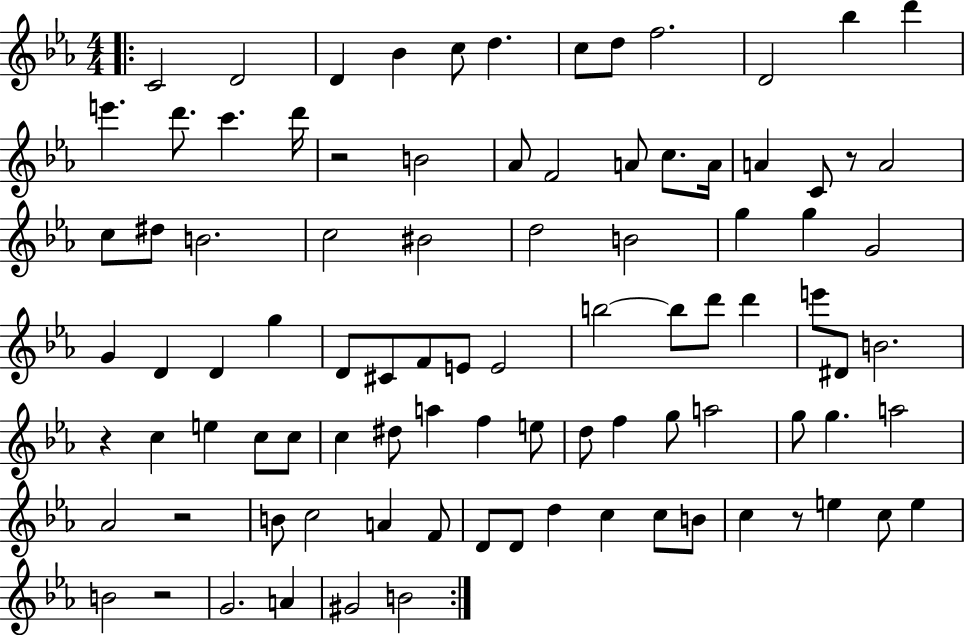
C4/h D4/h D4/q Bb4/q C5/e D5/q. C5/e D5/e F5/h. D4/h Bb5/q D6/q E6/q. D6/e. C6/q. D6/s R/h B4/h Ab4/e F4/h A4/e C5/e. A4/s A4/q C4/e R/e A4/h C5/e D#5/e B4/h. C5/h B#4/h D5/h B4/h G5/q G5/q G4/h G4/q D4/q D4/q G5/q D4/e C#4/e F4/e E4/e E4/h B5/h B5/e D6/e D6/q E6/e D#4/e B4/h. R/q C5/q E5/q C5/e C5/e C5/q D#5/e A5/q F5/q E5/e D5/e F5/q G5/e A5/h G5/e G5/q. A5/h Ab4/h R/h B4/e C5/h A4/q F4/e D4/e D4/e D5/q C5/q C5/e B4/e C5/q R/e E5/q C5/e E5/q B4/h R/h G4/h. A4/q G#4/h B4/h